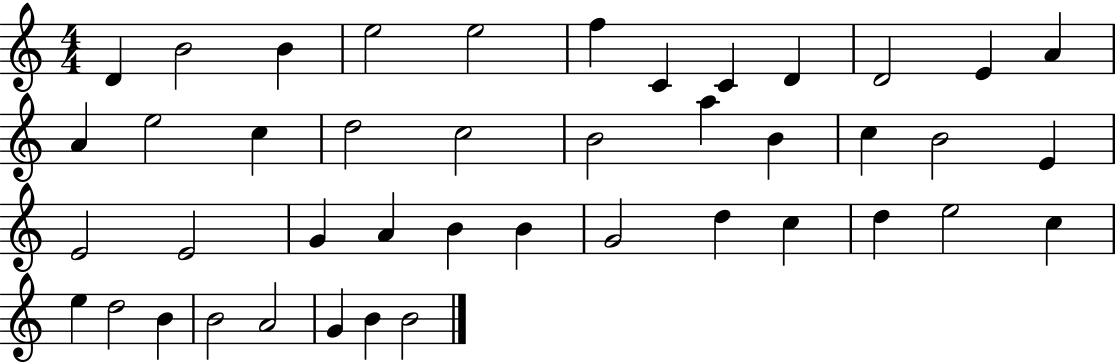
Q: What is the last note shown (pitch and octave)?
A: B4